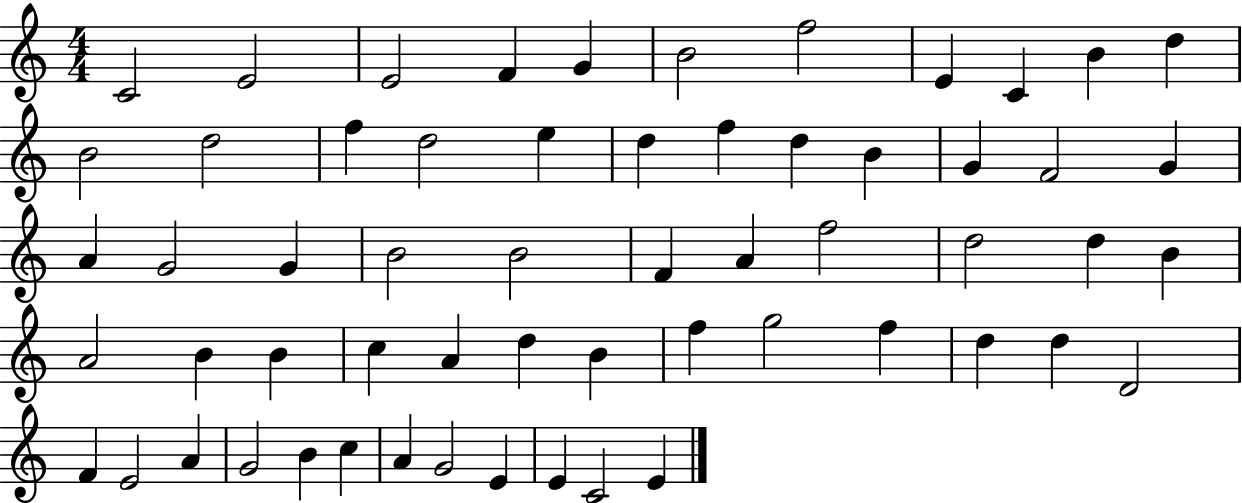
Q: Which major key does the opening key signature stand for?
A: C major